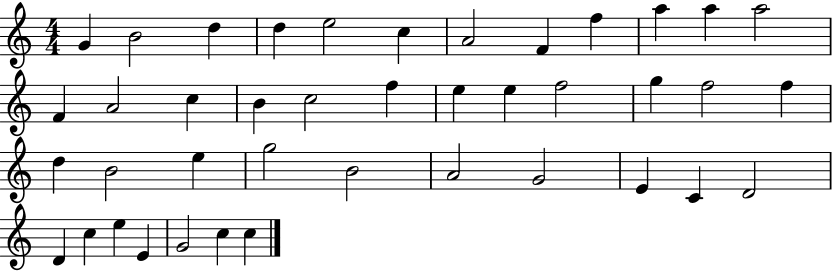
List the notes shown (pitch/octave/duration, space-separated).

G4/q B4/h D5/q D5/q E5/h C5/q A4/h F4/q F5/q A5/q A5/q A5/h F4/q A4/h C5/q B4/q C5/h F5/q E5/q E5/q F5/h G5/q F5/h F5/q D5/q B4/h E5/q G5/h B4/h A4/h G4/h E4/q C4/q D4/h D4/q C5/q E5/q E4/q G4/h C5/q C5/q